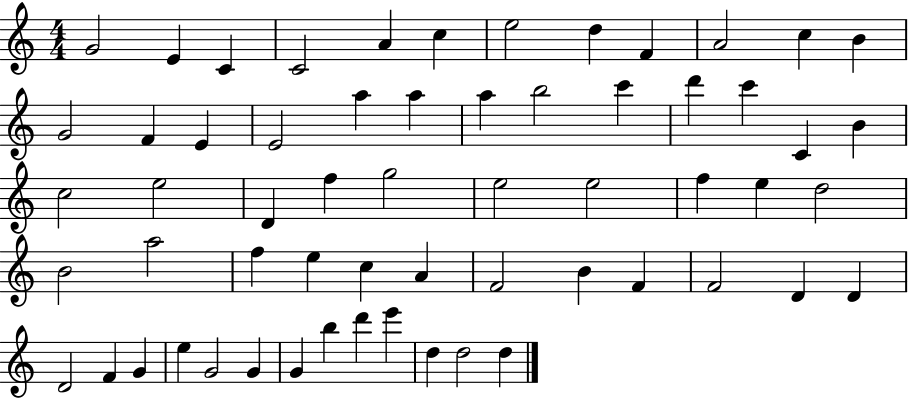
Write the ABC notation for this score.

X:1
T:
M:4/4
L:1/8
K:C
G4 E2 C2 | C4 A2 c2 | e4 d2 F2 | A4 c2 B2 |
G4 F2 E2 | E4 a2 a2 | a2 b4 c'2 | d'2 c'2 C2 B2 |
c4 e4 | D2 f2 g4 | e4 e4 | f2 e2 d4 |
B4 a4 | f2 e2 c2 A2 | F4 B2 F2 | F4 D2 D2 |
D4 F2 G2 | e2 G4 G2 | G2 b2 d'2 e'2 | d2 d4 d2 |]